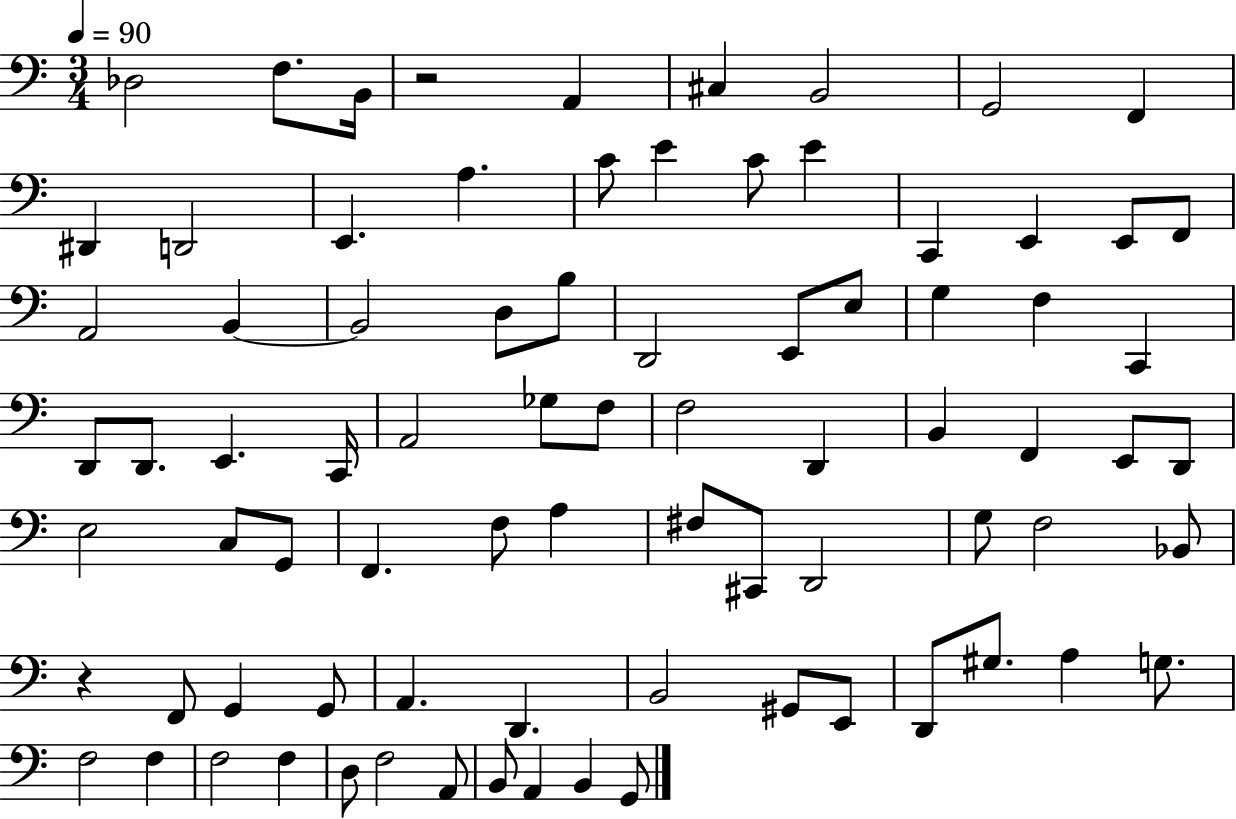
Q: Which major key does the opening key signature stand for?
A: C major